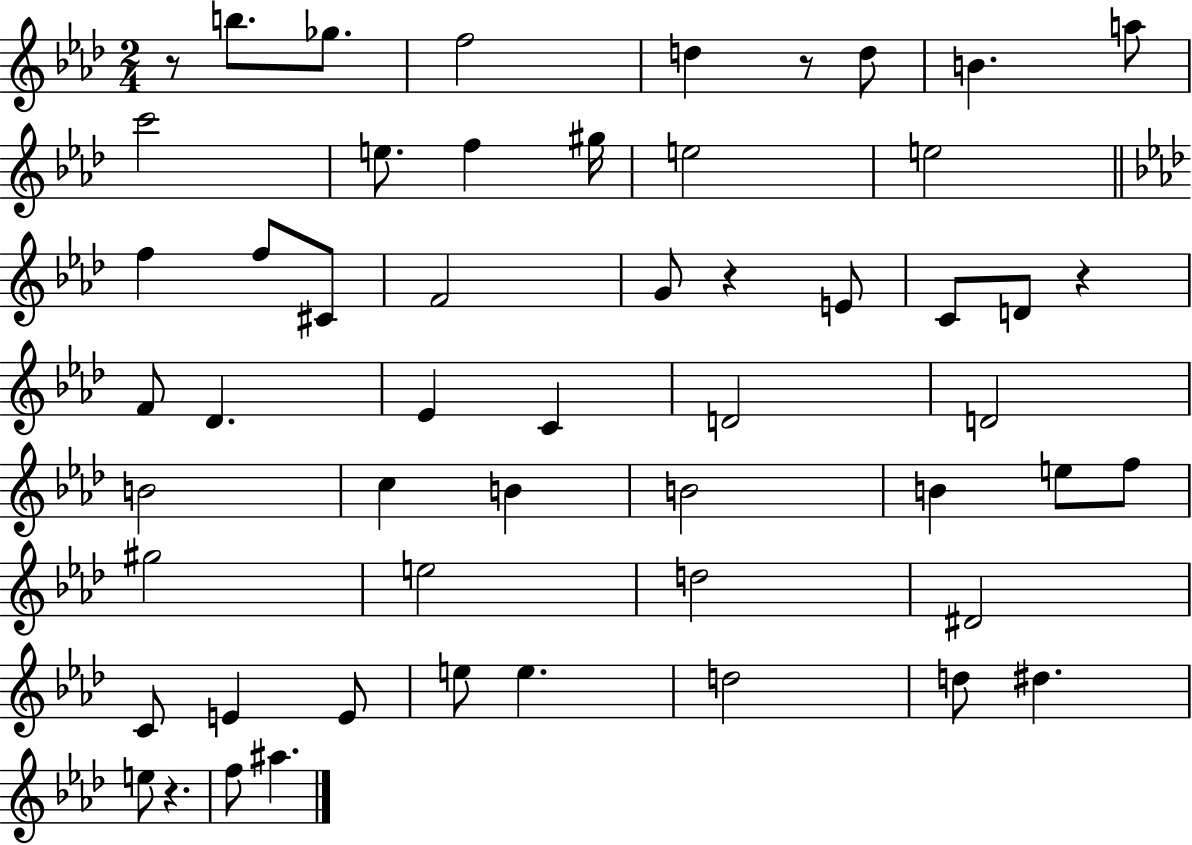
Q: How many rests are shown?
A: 5